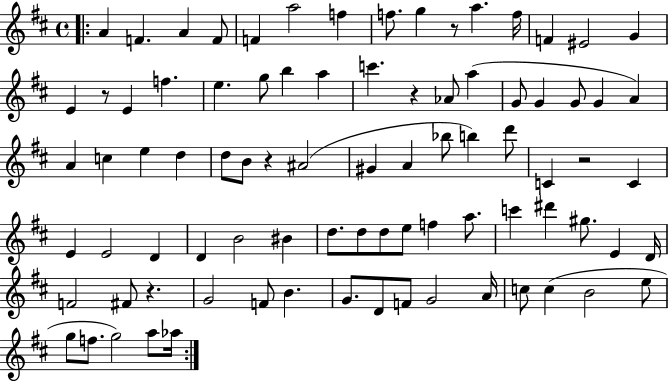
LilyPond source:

{
  \clef treble
  \time 4/4
  \defaultTimeSignature
  \key d \major
  \repeat volta 2 { \bar ".|:" a'4 f'4. a'4 f'8 | f'4 a''2 f''4 | f''8. g''4 r8 a''4. f''16 | f'4 eis'2 g'4 | \break e'4 r8 e'4 f''4. | e''4. g''8 b''4 a''4 | c'''4. r4 aes'8 a''4( | g'8 g'4 g'8 g'4 a'4) | \break a'4 c''4 e''4 d''4 | d''8 b'8 r4 ais'2( | gis'4 a'4 bes''8 b''4) d'''8 | c'4 r2 c'4 | \break e'4 e'2 d'4 | d'4 b'2 bis'4 | d''8. d''8 d''8 e''8 f''4 a''8. | c'''4 dis'''4 gis''8. e'4 d'16 | \break f'2 fis'8 r4. | g'2 f'8 b'4. | g'8. d'8 f'8 g'2 a'16 | c''8 c''4( b'2 e''8 | \break g''8 f''8. g''2) a''8 aes''16 | }
}